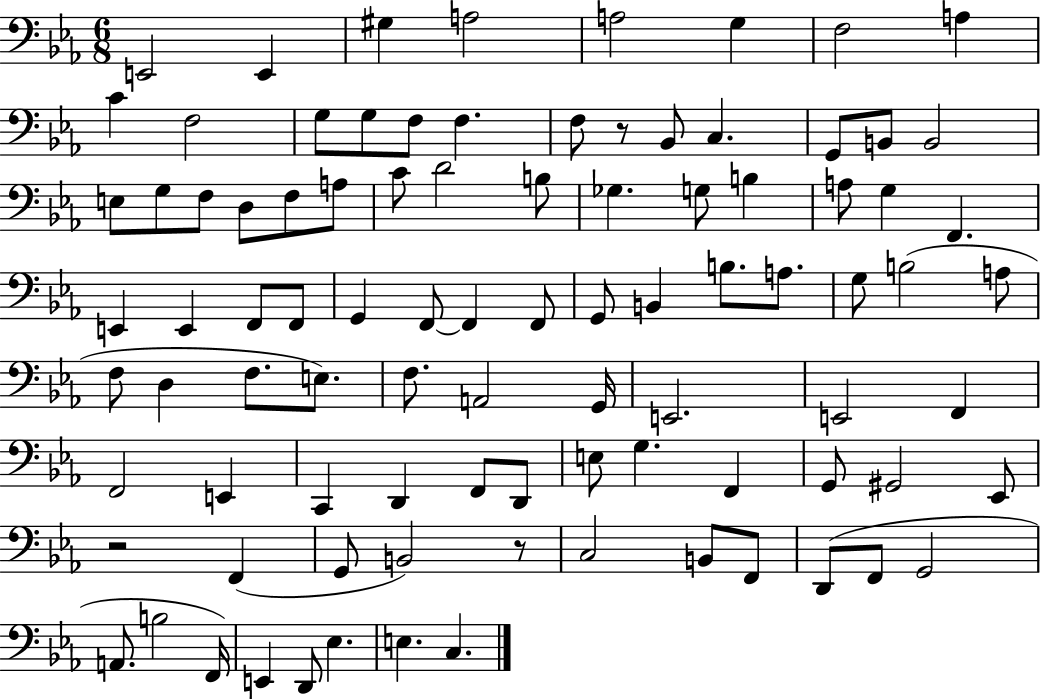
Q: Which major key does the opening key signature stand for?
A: Eb major